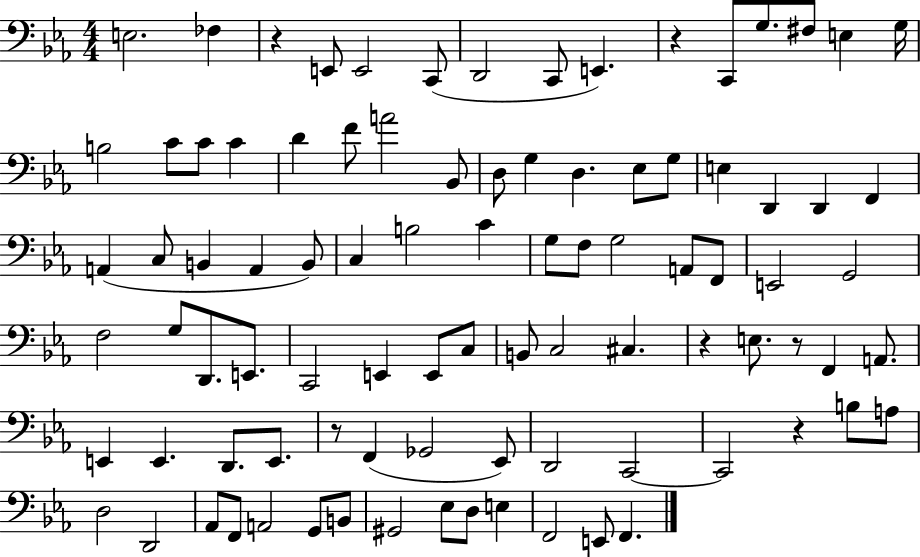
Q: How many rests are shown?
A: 6